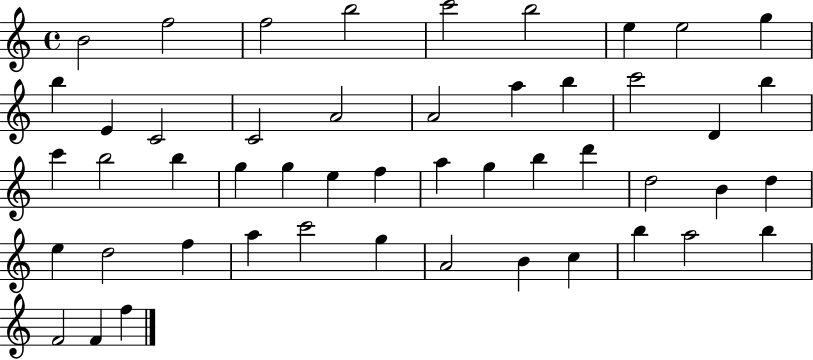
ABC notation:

X:1
T:
M:C
L:1/8
K:C
B4 f4 | f4 b4 | c'4 b4 | e2 e4 g2 |
b2 E2 C4 | C4 A4 | A4 a2 b2 | c'4 D2 b2 |
c'2 b4 b2 | g2 g2 e2 f2 | a2 g2 b2 d'2 | d4 B2 d2 |
e2 d4 f2 | a2 c'4 g2 | A4 B2 c2 | b2 a4 b2 |
F4 F2 f2 |]